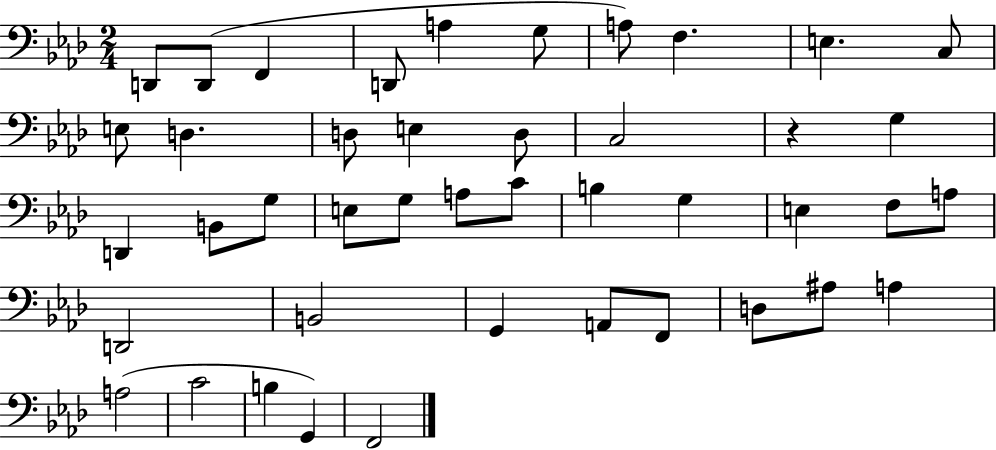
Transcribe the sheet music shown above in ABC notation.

X:1
T:
M:2/4
L:1/8
K:Ab clef=bass
=D,, (=D,, F,,2 | =D,, =A,2 G, | =A,) F,3 | =E,3 C, |
=E, =D,3 | =D, =E,2 =D, | C,4 | z2 G,2 |
=D,,2 =B,, G, | =E, G, =A, C | =B,2 G,2 | =E,2 F, =A, |
=D,,4 | =B,,4 | G,,2 =A,, F,, | =D, ^A, =A,2 |
(=A,4 | C4 | =B,2 G,,2) | F,,4 |]